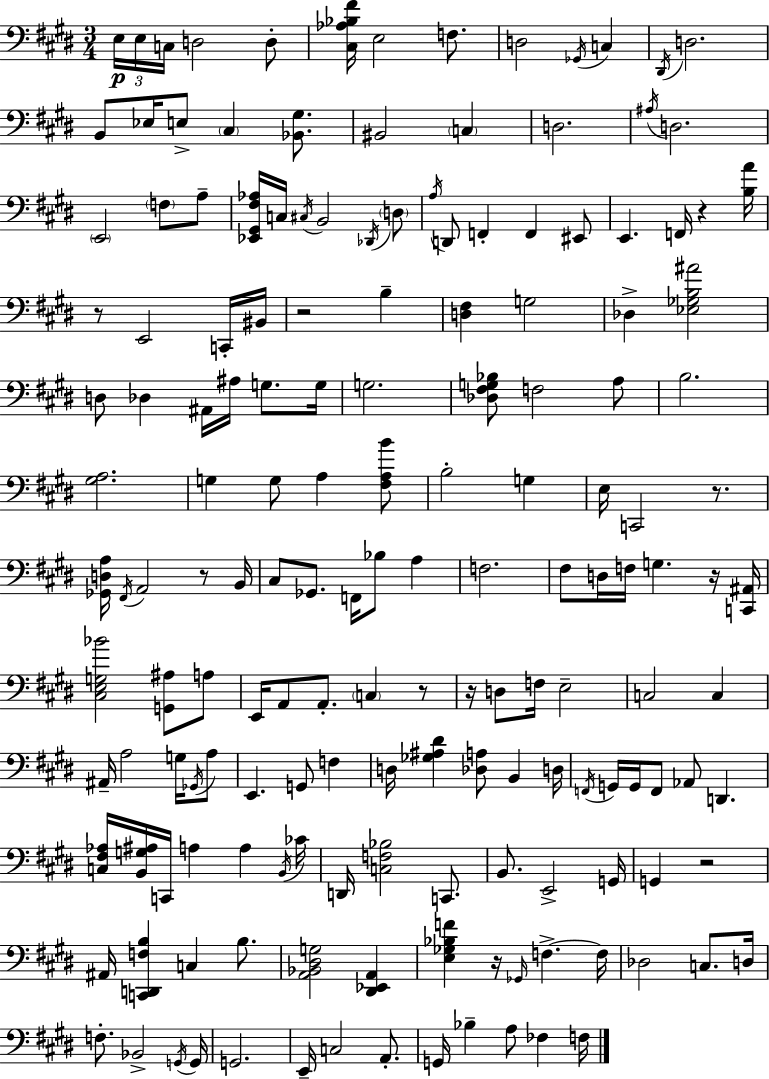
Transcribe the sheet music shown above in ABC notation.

X:1
T:
M:3/4
L:1/8
K:E clef=bass
(3!p!E,/2 E,/2 =C,/2 =D,4 .=D, | [C,_A,_B,F]/2 E,4 =F,3/2 | =D,4 {/_G,,/2} =C,2 | {/D,,/2} =D,6 |
B,, _E,/2 !accent!=E, C,2 [_B,,G,]3/2 | ^B,,4 =C,2 | =D,6 | {/^A,/2} =D,6 |
E,,4 =F, !tenuto!A, | [_E,,G,,F,_A,]/2 =C,/2 {/^C,/2} B,,4 {/_D,,/2} =D, | {/A,/2} =D,, .=F,,2 =F,,2 ^E,, | E,,3 =F,,/2 z2 [B,A]/2 |
z E,,4 .=C,,/2 ^B,,/2 | z4 !tenuto!B,2 | [=D,F,]2 =G,4 | !accent!_D,2 [_E,_G,B,^A]4 |
=D, _D,2 ^A,,/2 ^A,/2 =G,3/2 =G,/2 | =G,6 | [_D,F,=G,_B,] =F,4 A, | B,6 |
[G,A,]6 | =G,2 =G, A,2 [F,A,B] | .B,4 =G,2 | E,/2 =C,,4 z3/2 |
[_G,,=D,A,]/2 {/F,,/2} A,,4 z B,,/2 | C, _G,,3/2 =F,,/2 _B, A,2 | =F,6 | F, =D,/2 =F,/2 =G,3 z/2 [=C,,^A,,]/2 |
[C,E,=G,_B]4 [=G,,^A,] =A, | E,,/2 A,, .A,,3/2 =C,2 z | z/2 =D, =F,/2 !tenuto!E,4 | =C,4 =C,2 |
!tenuto!^A,,/2 =A,4 =G,/2 {/_G,,/2} =A, | E,,3 =G,, =F,2 | =D,/2 [_G,^A,^D]2 [_D,=A,] B,,2 =D,/2 | {/=F,,/2} =G,,/2 =G,,/2 =F,, _A,, =D,,3 |
[=C,F,_A,]/2 [B,,=G,^A,]/2 =C,,/2 =A,2 =A,2 {/B,,/2} _C/2 | =D,,/2 [=C,=F,_B,]4 =C,,3/2 | B,,3/2 !accent!E,,4 =G,,/2 | =G,,2 z4 |
^A,,/2 [=C,,=D,,=F,B,]2 =C,2 B,3/2 | [A,,_B,,D,=G,]4 [D,,_E,,A,,]2 | [E,_G,_B,=F]2 z/2 {_G,,/2} !accent!=F,3- =F,/2 | _D,4 =C,3/2 =D,/2 |
.=F,3/2 !accent!_B,,4 {/=G,,/2} =G,,/2 | =G,,6 | !tenuto!E,,/2 =C,4 .A,,3/2 | =G,,/2 !tenuto!_B,2 A, _F,2 =F,/2 |]